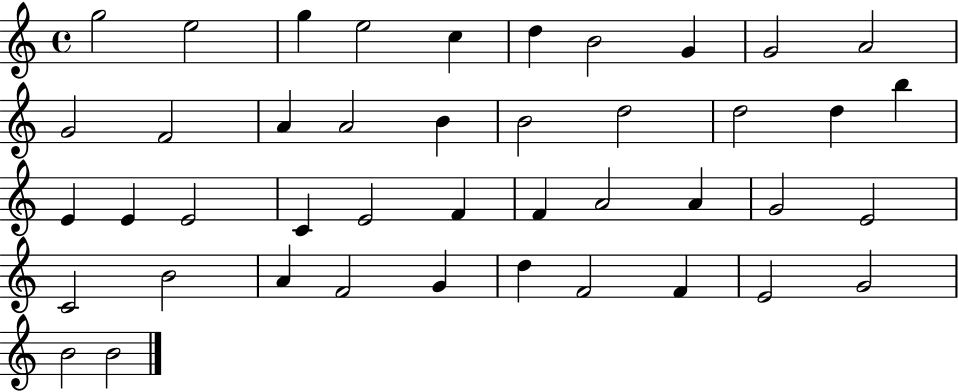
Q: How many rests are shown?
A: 0